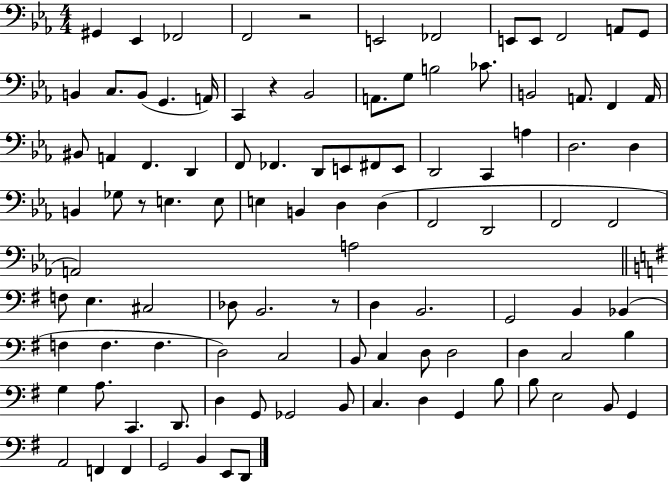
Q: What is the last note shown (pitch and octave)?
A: D2